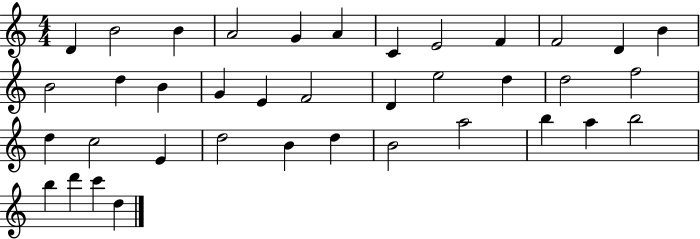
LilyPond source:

{
  \clef treble
  \numericTimeSignature
  \time 4/4
  \key c \major
  d'4 b'2 b'4 | a'2 g'4 a'4 | c'4 e'2 f'4 | f'2 d'4 b'4 | \break b'2 d''4 b'4 | g'4 e'4 f'2 | d'4 e''2 d''4 | d''2 f''2 | \break d''4 c''2 e'4 | d''2 b'4 d''4 | b'2 a''2 | b''4 a''4 b''2 | \break b''4 d'''4 c'''4 d''4 | \bar "|."
}